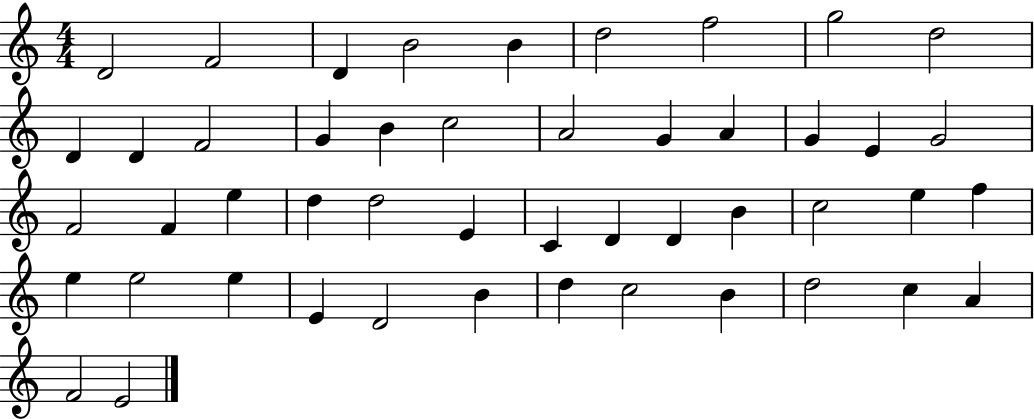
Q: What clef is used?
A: treble